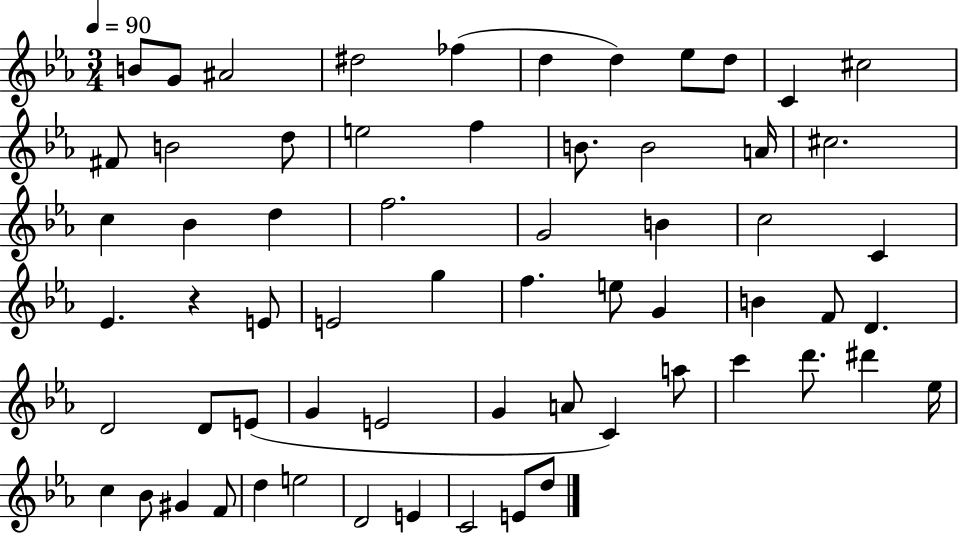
B4/e G4/e A#4/h D#5/h Fb5/q D5/q D5/q Eb5/e D5/e C4/q C#5/h F#4/e B4/h D5/e E5/h F5/q B4/e. B4/h A4/s C#5/h. C5/q Bb4/q D5/q F5/h. G4/h B4/q C5/h C4/q Eb4/q. R/q E4/e E4/h G5/q F5/q. E5/e G4/q B4/q F4/e D4/q. D4/h D4/e E4/e G4/q E4/h G4/q A4/e C4/q A5/e C6/q D6/e. D#6/q Eb5/s C5/q Bb4/e G#4/q F4/e D5/q E5/h D4/h E4/q C4/h E4/e D5/e